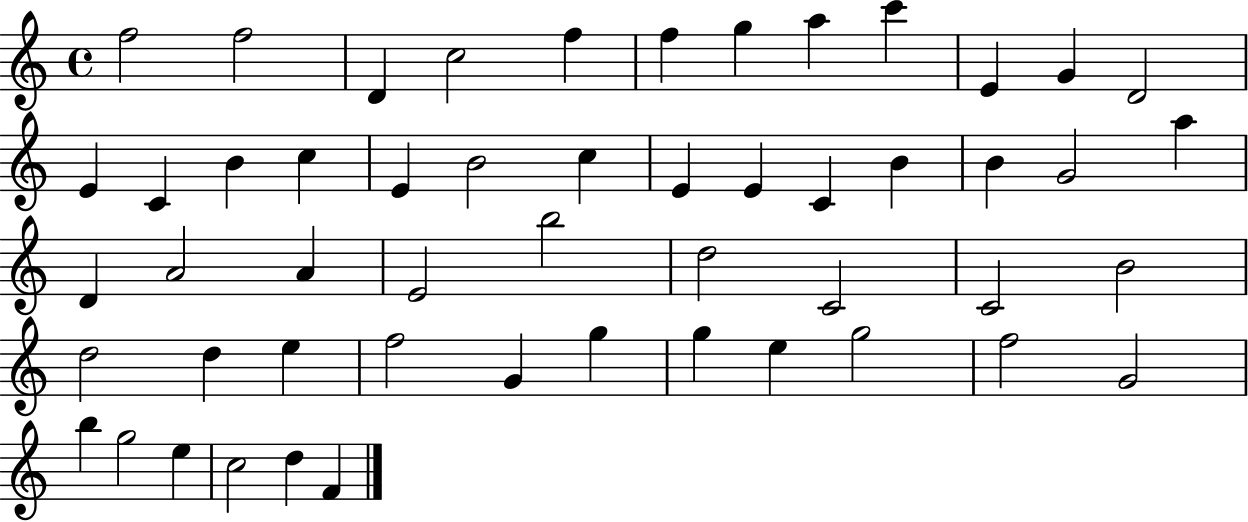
{
  \clef treble
  \time 4/4
  \defaultTimeSignature
  \key c \major
  f''2 f''2 | d'4 c''2 f''4 | f''4 g''4 a''4 c'''4 | e'4 g'4 d'2 | \break e'4 c'4 b'4 c''4 | e'4 b'2 c''4 | e'4 e'4 c'4 b'4 | b'4 g'2 a''4 | \break d'4 a'2 a'4 | e'2 b''2 | d''2 c'2 | c'2 b'2 | \break d''2 d''4 e''4 | f''2 g'4 g''4 | g''4 e''4 g''2 | f''2 g'2 | \break b''4 g''2 e''4 | c''2 d''4 f'4 | \bar "|."
}